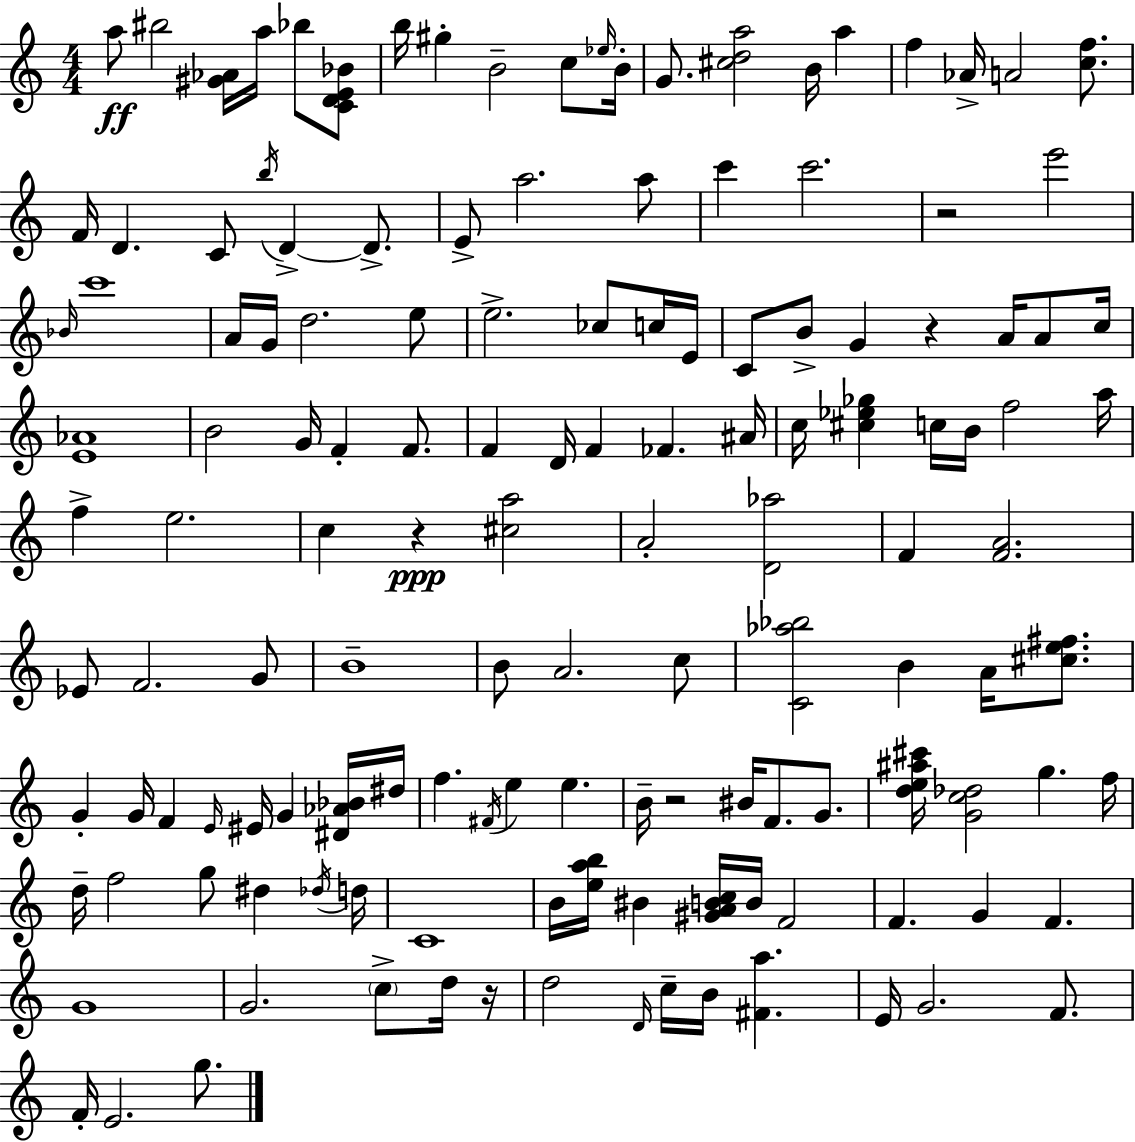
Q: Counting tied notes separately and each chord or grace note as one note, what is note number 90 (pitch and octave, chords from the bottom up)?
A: [D#4,Ab4,Bb4]